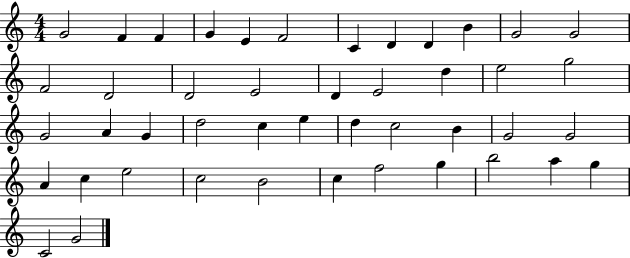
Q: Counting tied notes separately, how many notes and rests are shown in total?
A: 45